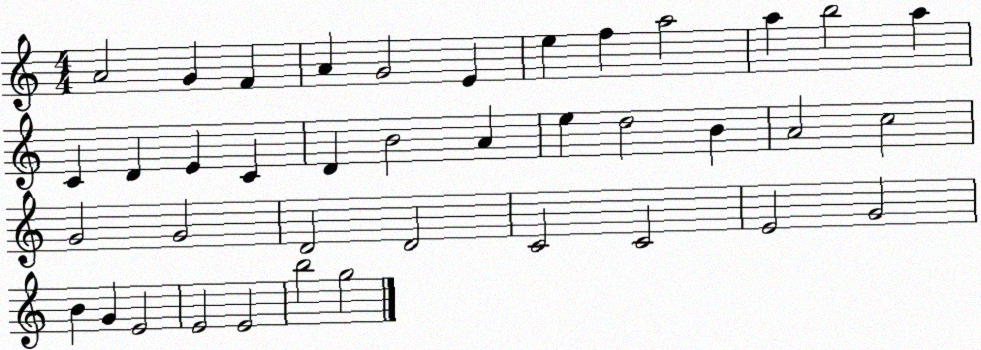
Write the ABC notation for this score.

X:1
T:
M:4/4
L:1/8
K:C
A4 G2 F2 | A2 G4 E2 | e2 f2 a4 | a2 b4 a2 |
C2 D2 E2 C2 | D2 B4 A2 | e2 d4 B2 | A4 c4 |
G4 G4 | D4 D4 | C4 C4 | E4 G4 |
B2 G2 E4 | E4 E4 | b4 g4 |]